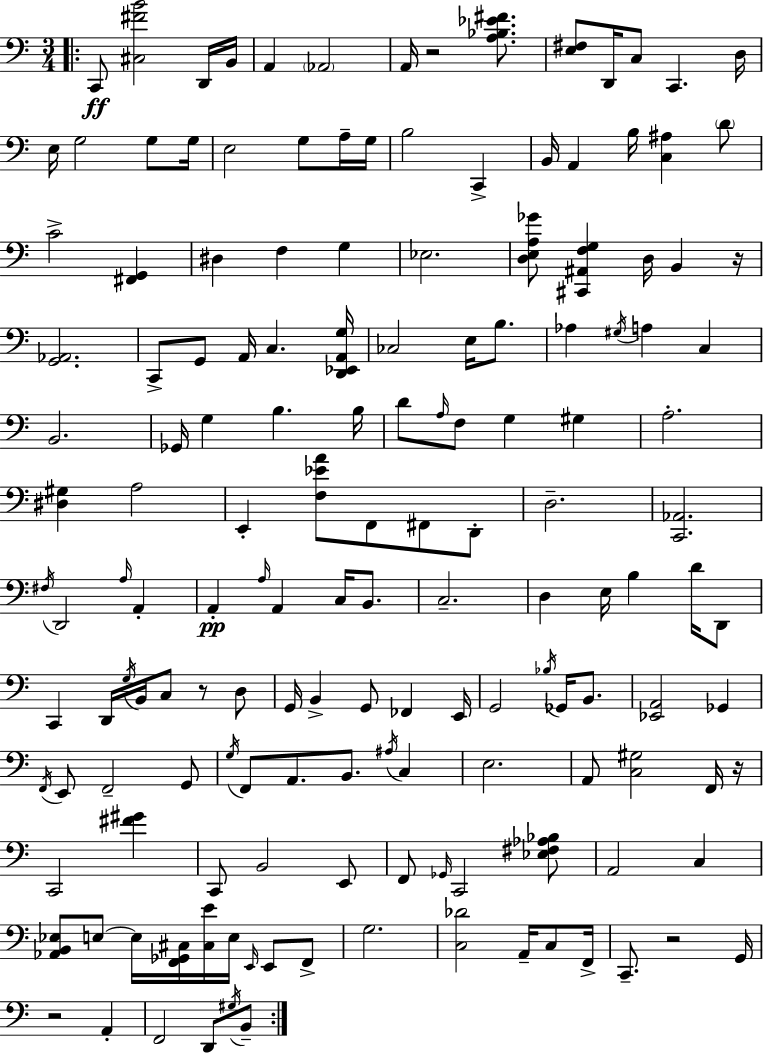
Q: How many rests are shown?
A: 6